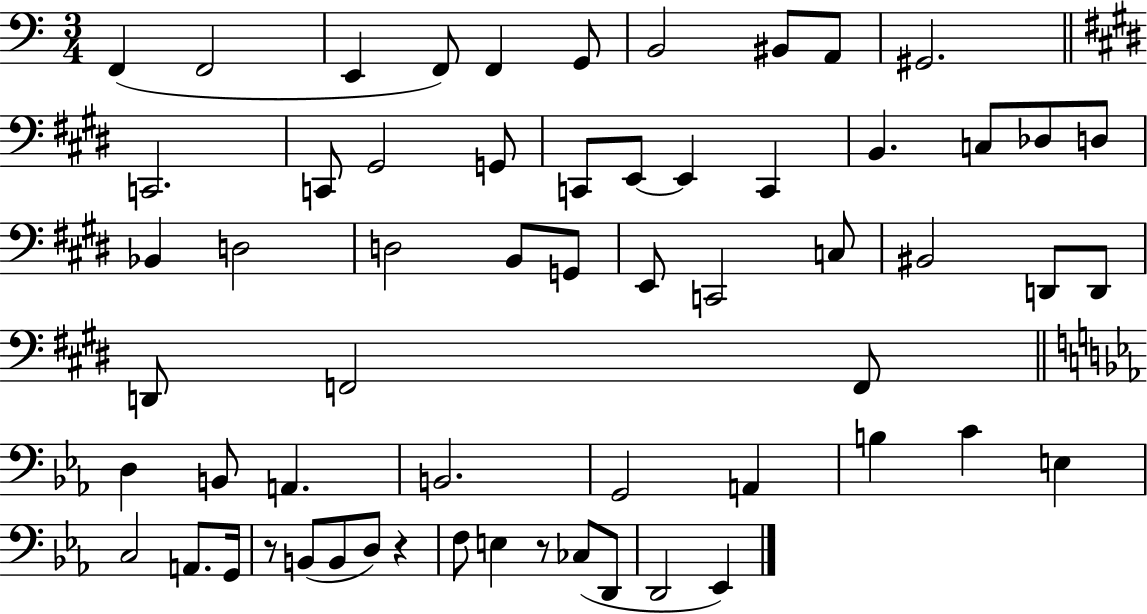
X:1
T:
M:3/4
L:1/8
K:C clef=bass
(F,,2 F,,4 | E,,2 F,,) F,,2 G,, | B,,4 ^B,, A,, | ^G,,6 ||
K:E clef=bass
=C,,6 | =C,, G,,4 =G,, | =C,, E,,- E,,2 =C,,2 | B,,3 =C, _D, =D, |
_B,,2 =D,4 | =D,4 B,, =G,, | E,, =C,,4 =C, | ^B,,4 =D,, =D,, |
=D,, =F,,4 =F,, ||
K:Cm clef=bass
D,2 =B,, =A,,3 | =B,,6 | G,,4 =A,,2 | =B,2 C2 =E,2 |
C,4 =A,,3/2 G,,/2 | z (=B,, =B,, D,) z2 | F, =E,2 z (_C, D,, | D,,4 E,,2) |]